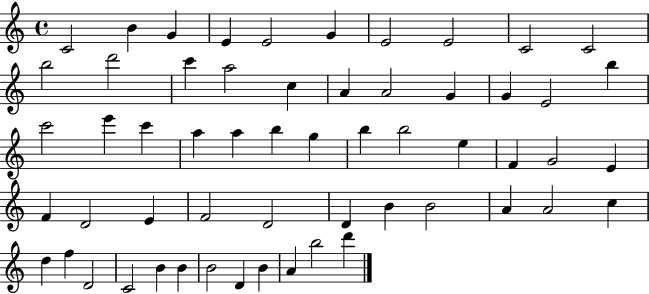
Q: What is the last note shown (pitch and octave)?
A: D6